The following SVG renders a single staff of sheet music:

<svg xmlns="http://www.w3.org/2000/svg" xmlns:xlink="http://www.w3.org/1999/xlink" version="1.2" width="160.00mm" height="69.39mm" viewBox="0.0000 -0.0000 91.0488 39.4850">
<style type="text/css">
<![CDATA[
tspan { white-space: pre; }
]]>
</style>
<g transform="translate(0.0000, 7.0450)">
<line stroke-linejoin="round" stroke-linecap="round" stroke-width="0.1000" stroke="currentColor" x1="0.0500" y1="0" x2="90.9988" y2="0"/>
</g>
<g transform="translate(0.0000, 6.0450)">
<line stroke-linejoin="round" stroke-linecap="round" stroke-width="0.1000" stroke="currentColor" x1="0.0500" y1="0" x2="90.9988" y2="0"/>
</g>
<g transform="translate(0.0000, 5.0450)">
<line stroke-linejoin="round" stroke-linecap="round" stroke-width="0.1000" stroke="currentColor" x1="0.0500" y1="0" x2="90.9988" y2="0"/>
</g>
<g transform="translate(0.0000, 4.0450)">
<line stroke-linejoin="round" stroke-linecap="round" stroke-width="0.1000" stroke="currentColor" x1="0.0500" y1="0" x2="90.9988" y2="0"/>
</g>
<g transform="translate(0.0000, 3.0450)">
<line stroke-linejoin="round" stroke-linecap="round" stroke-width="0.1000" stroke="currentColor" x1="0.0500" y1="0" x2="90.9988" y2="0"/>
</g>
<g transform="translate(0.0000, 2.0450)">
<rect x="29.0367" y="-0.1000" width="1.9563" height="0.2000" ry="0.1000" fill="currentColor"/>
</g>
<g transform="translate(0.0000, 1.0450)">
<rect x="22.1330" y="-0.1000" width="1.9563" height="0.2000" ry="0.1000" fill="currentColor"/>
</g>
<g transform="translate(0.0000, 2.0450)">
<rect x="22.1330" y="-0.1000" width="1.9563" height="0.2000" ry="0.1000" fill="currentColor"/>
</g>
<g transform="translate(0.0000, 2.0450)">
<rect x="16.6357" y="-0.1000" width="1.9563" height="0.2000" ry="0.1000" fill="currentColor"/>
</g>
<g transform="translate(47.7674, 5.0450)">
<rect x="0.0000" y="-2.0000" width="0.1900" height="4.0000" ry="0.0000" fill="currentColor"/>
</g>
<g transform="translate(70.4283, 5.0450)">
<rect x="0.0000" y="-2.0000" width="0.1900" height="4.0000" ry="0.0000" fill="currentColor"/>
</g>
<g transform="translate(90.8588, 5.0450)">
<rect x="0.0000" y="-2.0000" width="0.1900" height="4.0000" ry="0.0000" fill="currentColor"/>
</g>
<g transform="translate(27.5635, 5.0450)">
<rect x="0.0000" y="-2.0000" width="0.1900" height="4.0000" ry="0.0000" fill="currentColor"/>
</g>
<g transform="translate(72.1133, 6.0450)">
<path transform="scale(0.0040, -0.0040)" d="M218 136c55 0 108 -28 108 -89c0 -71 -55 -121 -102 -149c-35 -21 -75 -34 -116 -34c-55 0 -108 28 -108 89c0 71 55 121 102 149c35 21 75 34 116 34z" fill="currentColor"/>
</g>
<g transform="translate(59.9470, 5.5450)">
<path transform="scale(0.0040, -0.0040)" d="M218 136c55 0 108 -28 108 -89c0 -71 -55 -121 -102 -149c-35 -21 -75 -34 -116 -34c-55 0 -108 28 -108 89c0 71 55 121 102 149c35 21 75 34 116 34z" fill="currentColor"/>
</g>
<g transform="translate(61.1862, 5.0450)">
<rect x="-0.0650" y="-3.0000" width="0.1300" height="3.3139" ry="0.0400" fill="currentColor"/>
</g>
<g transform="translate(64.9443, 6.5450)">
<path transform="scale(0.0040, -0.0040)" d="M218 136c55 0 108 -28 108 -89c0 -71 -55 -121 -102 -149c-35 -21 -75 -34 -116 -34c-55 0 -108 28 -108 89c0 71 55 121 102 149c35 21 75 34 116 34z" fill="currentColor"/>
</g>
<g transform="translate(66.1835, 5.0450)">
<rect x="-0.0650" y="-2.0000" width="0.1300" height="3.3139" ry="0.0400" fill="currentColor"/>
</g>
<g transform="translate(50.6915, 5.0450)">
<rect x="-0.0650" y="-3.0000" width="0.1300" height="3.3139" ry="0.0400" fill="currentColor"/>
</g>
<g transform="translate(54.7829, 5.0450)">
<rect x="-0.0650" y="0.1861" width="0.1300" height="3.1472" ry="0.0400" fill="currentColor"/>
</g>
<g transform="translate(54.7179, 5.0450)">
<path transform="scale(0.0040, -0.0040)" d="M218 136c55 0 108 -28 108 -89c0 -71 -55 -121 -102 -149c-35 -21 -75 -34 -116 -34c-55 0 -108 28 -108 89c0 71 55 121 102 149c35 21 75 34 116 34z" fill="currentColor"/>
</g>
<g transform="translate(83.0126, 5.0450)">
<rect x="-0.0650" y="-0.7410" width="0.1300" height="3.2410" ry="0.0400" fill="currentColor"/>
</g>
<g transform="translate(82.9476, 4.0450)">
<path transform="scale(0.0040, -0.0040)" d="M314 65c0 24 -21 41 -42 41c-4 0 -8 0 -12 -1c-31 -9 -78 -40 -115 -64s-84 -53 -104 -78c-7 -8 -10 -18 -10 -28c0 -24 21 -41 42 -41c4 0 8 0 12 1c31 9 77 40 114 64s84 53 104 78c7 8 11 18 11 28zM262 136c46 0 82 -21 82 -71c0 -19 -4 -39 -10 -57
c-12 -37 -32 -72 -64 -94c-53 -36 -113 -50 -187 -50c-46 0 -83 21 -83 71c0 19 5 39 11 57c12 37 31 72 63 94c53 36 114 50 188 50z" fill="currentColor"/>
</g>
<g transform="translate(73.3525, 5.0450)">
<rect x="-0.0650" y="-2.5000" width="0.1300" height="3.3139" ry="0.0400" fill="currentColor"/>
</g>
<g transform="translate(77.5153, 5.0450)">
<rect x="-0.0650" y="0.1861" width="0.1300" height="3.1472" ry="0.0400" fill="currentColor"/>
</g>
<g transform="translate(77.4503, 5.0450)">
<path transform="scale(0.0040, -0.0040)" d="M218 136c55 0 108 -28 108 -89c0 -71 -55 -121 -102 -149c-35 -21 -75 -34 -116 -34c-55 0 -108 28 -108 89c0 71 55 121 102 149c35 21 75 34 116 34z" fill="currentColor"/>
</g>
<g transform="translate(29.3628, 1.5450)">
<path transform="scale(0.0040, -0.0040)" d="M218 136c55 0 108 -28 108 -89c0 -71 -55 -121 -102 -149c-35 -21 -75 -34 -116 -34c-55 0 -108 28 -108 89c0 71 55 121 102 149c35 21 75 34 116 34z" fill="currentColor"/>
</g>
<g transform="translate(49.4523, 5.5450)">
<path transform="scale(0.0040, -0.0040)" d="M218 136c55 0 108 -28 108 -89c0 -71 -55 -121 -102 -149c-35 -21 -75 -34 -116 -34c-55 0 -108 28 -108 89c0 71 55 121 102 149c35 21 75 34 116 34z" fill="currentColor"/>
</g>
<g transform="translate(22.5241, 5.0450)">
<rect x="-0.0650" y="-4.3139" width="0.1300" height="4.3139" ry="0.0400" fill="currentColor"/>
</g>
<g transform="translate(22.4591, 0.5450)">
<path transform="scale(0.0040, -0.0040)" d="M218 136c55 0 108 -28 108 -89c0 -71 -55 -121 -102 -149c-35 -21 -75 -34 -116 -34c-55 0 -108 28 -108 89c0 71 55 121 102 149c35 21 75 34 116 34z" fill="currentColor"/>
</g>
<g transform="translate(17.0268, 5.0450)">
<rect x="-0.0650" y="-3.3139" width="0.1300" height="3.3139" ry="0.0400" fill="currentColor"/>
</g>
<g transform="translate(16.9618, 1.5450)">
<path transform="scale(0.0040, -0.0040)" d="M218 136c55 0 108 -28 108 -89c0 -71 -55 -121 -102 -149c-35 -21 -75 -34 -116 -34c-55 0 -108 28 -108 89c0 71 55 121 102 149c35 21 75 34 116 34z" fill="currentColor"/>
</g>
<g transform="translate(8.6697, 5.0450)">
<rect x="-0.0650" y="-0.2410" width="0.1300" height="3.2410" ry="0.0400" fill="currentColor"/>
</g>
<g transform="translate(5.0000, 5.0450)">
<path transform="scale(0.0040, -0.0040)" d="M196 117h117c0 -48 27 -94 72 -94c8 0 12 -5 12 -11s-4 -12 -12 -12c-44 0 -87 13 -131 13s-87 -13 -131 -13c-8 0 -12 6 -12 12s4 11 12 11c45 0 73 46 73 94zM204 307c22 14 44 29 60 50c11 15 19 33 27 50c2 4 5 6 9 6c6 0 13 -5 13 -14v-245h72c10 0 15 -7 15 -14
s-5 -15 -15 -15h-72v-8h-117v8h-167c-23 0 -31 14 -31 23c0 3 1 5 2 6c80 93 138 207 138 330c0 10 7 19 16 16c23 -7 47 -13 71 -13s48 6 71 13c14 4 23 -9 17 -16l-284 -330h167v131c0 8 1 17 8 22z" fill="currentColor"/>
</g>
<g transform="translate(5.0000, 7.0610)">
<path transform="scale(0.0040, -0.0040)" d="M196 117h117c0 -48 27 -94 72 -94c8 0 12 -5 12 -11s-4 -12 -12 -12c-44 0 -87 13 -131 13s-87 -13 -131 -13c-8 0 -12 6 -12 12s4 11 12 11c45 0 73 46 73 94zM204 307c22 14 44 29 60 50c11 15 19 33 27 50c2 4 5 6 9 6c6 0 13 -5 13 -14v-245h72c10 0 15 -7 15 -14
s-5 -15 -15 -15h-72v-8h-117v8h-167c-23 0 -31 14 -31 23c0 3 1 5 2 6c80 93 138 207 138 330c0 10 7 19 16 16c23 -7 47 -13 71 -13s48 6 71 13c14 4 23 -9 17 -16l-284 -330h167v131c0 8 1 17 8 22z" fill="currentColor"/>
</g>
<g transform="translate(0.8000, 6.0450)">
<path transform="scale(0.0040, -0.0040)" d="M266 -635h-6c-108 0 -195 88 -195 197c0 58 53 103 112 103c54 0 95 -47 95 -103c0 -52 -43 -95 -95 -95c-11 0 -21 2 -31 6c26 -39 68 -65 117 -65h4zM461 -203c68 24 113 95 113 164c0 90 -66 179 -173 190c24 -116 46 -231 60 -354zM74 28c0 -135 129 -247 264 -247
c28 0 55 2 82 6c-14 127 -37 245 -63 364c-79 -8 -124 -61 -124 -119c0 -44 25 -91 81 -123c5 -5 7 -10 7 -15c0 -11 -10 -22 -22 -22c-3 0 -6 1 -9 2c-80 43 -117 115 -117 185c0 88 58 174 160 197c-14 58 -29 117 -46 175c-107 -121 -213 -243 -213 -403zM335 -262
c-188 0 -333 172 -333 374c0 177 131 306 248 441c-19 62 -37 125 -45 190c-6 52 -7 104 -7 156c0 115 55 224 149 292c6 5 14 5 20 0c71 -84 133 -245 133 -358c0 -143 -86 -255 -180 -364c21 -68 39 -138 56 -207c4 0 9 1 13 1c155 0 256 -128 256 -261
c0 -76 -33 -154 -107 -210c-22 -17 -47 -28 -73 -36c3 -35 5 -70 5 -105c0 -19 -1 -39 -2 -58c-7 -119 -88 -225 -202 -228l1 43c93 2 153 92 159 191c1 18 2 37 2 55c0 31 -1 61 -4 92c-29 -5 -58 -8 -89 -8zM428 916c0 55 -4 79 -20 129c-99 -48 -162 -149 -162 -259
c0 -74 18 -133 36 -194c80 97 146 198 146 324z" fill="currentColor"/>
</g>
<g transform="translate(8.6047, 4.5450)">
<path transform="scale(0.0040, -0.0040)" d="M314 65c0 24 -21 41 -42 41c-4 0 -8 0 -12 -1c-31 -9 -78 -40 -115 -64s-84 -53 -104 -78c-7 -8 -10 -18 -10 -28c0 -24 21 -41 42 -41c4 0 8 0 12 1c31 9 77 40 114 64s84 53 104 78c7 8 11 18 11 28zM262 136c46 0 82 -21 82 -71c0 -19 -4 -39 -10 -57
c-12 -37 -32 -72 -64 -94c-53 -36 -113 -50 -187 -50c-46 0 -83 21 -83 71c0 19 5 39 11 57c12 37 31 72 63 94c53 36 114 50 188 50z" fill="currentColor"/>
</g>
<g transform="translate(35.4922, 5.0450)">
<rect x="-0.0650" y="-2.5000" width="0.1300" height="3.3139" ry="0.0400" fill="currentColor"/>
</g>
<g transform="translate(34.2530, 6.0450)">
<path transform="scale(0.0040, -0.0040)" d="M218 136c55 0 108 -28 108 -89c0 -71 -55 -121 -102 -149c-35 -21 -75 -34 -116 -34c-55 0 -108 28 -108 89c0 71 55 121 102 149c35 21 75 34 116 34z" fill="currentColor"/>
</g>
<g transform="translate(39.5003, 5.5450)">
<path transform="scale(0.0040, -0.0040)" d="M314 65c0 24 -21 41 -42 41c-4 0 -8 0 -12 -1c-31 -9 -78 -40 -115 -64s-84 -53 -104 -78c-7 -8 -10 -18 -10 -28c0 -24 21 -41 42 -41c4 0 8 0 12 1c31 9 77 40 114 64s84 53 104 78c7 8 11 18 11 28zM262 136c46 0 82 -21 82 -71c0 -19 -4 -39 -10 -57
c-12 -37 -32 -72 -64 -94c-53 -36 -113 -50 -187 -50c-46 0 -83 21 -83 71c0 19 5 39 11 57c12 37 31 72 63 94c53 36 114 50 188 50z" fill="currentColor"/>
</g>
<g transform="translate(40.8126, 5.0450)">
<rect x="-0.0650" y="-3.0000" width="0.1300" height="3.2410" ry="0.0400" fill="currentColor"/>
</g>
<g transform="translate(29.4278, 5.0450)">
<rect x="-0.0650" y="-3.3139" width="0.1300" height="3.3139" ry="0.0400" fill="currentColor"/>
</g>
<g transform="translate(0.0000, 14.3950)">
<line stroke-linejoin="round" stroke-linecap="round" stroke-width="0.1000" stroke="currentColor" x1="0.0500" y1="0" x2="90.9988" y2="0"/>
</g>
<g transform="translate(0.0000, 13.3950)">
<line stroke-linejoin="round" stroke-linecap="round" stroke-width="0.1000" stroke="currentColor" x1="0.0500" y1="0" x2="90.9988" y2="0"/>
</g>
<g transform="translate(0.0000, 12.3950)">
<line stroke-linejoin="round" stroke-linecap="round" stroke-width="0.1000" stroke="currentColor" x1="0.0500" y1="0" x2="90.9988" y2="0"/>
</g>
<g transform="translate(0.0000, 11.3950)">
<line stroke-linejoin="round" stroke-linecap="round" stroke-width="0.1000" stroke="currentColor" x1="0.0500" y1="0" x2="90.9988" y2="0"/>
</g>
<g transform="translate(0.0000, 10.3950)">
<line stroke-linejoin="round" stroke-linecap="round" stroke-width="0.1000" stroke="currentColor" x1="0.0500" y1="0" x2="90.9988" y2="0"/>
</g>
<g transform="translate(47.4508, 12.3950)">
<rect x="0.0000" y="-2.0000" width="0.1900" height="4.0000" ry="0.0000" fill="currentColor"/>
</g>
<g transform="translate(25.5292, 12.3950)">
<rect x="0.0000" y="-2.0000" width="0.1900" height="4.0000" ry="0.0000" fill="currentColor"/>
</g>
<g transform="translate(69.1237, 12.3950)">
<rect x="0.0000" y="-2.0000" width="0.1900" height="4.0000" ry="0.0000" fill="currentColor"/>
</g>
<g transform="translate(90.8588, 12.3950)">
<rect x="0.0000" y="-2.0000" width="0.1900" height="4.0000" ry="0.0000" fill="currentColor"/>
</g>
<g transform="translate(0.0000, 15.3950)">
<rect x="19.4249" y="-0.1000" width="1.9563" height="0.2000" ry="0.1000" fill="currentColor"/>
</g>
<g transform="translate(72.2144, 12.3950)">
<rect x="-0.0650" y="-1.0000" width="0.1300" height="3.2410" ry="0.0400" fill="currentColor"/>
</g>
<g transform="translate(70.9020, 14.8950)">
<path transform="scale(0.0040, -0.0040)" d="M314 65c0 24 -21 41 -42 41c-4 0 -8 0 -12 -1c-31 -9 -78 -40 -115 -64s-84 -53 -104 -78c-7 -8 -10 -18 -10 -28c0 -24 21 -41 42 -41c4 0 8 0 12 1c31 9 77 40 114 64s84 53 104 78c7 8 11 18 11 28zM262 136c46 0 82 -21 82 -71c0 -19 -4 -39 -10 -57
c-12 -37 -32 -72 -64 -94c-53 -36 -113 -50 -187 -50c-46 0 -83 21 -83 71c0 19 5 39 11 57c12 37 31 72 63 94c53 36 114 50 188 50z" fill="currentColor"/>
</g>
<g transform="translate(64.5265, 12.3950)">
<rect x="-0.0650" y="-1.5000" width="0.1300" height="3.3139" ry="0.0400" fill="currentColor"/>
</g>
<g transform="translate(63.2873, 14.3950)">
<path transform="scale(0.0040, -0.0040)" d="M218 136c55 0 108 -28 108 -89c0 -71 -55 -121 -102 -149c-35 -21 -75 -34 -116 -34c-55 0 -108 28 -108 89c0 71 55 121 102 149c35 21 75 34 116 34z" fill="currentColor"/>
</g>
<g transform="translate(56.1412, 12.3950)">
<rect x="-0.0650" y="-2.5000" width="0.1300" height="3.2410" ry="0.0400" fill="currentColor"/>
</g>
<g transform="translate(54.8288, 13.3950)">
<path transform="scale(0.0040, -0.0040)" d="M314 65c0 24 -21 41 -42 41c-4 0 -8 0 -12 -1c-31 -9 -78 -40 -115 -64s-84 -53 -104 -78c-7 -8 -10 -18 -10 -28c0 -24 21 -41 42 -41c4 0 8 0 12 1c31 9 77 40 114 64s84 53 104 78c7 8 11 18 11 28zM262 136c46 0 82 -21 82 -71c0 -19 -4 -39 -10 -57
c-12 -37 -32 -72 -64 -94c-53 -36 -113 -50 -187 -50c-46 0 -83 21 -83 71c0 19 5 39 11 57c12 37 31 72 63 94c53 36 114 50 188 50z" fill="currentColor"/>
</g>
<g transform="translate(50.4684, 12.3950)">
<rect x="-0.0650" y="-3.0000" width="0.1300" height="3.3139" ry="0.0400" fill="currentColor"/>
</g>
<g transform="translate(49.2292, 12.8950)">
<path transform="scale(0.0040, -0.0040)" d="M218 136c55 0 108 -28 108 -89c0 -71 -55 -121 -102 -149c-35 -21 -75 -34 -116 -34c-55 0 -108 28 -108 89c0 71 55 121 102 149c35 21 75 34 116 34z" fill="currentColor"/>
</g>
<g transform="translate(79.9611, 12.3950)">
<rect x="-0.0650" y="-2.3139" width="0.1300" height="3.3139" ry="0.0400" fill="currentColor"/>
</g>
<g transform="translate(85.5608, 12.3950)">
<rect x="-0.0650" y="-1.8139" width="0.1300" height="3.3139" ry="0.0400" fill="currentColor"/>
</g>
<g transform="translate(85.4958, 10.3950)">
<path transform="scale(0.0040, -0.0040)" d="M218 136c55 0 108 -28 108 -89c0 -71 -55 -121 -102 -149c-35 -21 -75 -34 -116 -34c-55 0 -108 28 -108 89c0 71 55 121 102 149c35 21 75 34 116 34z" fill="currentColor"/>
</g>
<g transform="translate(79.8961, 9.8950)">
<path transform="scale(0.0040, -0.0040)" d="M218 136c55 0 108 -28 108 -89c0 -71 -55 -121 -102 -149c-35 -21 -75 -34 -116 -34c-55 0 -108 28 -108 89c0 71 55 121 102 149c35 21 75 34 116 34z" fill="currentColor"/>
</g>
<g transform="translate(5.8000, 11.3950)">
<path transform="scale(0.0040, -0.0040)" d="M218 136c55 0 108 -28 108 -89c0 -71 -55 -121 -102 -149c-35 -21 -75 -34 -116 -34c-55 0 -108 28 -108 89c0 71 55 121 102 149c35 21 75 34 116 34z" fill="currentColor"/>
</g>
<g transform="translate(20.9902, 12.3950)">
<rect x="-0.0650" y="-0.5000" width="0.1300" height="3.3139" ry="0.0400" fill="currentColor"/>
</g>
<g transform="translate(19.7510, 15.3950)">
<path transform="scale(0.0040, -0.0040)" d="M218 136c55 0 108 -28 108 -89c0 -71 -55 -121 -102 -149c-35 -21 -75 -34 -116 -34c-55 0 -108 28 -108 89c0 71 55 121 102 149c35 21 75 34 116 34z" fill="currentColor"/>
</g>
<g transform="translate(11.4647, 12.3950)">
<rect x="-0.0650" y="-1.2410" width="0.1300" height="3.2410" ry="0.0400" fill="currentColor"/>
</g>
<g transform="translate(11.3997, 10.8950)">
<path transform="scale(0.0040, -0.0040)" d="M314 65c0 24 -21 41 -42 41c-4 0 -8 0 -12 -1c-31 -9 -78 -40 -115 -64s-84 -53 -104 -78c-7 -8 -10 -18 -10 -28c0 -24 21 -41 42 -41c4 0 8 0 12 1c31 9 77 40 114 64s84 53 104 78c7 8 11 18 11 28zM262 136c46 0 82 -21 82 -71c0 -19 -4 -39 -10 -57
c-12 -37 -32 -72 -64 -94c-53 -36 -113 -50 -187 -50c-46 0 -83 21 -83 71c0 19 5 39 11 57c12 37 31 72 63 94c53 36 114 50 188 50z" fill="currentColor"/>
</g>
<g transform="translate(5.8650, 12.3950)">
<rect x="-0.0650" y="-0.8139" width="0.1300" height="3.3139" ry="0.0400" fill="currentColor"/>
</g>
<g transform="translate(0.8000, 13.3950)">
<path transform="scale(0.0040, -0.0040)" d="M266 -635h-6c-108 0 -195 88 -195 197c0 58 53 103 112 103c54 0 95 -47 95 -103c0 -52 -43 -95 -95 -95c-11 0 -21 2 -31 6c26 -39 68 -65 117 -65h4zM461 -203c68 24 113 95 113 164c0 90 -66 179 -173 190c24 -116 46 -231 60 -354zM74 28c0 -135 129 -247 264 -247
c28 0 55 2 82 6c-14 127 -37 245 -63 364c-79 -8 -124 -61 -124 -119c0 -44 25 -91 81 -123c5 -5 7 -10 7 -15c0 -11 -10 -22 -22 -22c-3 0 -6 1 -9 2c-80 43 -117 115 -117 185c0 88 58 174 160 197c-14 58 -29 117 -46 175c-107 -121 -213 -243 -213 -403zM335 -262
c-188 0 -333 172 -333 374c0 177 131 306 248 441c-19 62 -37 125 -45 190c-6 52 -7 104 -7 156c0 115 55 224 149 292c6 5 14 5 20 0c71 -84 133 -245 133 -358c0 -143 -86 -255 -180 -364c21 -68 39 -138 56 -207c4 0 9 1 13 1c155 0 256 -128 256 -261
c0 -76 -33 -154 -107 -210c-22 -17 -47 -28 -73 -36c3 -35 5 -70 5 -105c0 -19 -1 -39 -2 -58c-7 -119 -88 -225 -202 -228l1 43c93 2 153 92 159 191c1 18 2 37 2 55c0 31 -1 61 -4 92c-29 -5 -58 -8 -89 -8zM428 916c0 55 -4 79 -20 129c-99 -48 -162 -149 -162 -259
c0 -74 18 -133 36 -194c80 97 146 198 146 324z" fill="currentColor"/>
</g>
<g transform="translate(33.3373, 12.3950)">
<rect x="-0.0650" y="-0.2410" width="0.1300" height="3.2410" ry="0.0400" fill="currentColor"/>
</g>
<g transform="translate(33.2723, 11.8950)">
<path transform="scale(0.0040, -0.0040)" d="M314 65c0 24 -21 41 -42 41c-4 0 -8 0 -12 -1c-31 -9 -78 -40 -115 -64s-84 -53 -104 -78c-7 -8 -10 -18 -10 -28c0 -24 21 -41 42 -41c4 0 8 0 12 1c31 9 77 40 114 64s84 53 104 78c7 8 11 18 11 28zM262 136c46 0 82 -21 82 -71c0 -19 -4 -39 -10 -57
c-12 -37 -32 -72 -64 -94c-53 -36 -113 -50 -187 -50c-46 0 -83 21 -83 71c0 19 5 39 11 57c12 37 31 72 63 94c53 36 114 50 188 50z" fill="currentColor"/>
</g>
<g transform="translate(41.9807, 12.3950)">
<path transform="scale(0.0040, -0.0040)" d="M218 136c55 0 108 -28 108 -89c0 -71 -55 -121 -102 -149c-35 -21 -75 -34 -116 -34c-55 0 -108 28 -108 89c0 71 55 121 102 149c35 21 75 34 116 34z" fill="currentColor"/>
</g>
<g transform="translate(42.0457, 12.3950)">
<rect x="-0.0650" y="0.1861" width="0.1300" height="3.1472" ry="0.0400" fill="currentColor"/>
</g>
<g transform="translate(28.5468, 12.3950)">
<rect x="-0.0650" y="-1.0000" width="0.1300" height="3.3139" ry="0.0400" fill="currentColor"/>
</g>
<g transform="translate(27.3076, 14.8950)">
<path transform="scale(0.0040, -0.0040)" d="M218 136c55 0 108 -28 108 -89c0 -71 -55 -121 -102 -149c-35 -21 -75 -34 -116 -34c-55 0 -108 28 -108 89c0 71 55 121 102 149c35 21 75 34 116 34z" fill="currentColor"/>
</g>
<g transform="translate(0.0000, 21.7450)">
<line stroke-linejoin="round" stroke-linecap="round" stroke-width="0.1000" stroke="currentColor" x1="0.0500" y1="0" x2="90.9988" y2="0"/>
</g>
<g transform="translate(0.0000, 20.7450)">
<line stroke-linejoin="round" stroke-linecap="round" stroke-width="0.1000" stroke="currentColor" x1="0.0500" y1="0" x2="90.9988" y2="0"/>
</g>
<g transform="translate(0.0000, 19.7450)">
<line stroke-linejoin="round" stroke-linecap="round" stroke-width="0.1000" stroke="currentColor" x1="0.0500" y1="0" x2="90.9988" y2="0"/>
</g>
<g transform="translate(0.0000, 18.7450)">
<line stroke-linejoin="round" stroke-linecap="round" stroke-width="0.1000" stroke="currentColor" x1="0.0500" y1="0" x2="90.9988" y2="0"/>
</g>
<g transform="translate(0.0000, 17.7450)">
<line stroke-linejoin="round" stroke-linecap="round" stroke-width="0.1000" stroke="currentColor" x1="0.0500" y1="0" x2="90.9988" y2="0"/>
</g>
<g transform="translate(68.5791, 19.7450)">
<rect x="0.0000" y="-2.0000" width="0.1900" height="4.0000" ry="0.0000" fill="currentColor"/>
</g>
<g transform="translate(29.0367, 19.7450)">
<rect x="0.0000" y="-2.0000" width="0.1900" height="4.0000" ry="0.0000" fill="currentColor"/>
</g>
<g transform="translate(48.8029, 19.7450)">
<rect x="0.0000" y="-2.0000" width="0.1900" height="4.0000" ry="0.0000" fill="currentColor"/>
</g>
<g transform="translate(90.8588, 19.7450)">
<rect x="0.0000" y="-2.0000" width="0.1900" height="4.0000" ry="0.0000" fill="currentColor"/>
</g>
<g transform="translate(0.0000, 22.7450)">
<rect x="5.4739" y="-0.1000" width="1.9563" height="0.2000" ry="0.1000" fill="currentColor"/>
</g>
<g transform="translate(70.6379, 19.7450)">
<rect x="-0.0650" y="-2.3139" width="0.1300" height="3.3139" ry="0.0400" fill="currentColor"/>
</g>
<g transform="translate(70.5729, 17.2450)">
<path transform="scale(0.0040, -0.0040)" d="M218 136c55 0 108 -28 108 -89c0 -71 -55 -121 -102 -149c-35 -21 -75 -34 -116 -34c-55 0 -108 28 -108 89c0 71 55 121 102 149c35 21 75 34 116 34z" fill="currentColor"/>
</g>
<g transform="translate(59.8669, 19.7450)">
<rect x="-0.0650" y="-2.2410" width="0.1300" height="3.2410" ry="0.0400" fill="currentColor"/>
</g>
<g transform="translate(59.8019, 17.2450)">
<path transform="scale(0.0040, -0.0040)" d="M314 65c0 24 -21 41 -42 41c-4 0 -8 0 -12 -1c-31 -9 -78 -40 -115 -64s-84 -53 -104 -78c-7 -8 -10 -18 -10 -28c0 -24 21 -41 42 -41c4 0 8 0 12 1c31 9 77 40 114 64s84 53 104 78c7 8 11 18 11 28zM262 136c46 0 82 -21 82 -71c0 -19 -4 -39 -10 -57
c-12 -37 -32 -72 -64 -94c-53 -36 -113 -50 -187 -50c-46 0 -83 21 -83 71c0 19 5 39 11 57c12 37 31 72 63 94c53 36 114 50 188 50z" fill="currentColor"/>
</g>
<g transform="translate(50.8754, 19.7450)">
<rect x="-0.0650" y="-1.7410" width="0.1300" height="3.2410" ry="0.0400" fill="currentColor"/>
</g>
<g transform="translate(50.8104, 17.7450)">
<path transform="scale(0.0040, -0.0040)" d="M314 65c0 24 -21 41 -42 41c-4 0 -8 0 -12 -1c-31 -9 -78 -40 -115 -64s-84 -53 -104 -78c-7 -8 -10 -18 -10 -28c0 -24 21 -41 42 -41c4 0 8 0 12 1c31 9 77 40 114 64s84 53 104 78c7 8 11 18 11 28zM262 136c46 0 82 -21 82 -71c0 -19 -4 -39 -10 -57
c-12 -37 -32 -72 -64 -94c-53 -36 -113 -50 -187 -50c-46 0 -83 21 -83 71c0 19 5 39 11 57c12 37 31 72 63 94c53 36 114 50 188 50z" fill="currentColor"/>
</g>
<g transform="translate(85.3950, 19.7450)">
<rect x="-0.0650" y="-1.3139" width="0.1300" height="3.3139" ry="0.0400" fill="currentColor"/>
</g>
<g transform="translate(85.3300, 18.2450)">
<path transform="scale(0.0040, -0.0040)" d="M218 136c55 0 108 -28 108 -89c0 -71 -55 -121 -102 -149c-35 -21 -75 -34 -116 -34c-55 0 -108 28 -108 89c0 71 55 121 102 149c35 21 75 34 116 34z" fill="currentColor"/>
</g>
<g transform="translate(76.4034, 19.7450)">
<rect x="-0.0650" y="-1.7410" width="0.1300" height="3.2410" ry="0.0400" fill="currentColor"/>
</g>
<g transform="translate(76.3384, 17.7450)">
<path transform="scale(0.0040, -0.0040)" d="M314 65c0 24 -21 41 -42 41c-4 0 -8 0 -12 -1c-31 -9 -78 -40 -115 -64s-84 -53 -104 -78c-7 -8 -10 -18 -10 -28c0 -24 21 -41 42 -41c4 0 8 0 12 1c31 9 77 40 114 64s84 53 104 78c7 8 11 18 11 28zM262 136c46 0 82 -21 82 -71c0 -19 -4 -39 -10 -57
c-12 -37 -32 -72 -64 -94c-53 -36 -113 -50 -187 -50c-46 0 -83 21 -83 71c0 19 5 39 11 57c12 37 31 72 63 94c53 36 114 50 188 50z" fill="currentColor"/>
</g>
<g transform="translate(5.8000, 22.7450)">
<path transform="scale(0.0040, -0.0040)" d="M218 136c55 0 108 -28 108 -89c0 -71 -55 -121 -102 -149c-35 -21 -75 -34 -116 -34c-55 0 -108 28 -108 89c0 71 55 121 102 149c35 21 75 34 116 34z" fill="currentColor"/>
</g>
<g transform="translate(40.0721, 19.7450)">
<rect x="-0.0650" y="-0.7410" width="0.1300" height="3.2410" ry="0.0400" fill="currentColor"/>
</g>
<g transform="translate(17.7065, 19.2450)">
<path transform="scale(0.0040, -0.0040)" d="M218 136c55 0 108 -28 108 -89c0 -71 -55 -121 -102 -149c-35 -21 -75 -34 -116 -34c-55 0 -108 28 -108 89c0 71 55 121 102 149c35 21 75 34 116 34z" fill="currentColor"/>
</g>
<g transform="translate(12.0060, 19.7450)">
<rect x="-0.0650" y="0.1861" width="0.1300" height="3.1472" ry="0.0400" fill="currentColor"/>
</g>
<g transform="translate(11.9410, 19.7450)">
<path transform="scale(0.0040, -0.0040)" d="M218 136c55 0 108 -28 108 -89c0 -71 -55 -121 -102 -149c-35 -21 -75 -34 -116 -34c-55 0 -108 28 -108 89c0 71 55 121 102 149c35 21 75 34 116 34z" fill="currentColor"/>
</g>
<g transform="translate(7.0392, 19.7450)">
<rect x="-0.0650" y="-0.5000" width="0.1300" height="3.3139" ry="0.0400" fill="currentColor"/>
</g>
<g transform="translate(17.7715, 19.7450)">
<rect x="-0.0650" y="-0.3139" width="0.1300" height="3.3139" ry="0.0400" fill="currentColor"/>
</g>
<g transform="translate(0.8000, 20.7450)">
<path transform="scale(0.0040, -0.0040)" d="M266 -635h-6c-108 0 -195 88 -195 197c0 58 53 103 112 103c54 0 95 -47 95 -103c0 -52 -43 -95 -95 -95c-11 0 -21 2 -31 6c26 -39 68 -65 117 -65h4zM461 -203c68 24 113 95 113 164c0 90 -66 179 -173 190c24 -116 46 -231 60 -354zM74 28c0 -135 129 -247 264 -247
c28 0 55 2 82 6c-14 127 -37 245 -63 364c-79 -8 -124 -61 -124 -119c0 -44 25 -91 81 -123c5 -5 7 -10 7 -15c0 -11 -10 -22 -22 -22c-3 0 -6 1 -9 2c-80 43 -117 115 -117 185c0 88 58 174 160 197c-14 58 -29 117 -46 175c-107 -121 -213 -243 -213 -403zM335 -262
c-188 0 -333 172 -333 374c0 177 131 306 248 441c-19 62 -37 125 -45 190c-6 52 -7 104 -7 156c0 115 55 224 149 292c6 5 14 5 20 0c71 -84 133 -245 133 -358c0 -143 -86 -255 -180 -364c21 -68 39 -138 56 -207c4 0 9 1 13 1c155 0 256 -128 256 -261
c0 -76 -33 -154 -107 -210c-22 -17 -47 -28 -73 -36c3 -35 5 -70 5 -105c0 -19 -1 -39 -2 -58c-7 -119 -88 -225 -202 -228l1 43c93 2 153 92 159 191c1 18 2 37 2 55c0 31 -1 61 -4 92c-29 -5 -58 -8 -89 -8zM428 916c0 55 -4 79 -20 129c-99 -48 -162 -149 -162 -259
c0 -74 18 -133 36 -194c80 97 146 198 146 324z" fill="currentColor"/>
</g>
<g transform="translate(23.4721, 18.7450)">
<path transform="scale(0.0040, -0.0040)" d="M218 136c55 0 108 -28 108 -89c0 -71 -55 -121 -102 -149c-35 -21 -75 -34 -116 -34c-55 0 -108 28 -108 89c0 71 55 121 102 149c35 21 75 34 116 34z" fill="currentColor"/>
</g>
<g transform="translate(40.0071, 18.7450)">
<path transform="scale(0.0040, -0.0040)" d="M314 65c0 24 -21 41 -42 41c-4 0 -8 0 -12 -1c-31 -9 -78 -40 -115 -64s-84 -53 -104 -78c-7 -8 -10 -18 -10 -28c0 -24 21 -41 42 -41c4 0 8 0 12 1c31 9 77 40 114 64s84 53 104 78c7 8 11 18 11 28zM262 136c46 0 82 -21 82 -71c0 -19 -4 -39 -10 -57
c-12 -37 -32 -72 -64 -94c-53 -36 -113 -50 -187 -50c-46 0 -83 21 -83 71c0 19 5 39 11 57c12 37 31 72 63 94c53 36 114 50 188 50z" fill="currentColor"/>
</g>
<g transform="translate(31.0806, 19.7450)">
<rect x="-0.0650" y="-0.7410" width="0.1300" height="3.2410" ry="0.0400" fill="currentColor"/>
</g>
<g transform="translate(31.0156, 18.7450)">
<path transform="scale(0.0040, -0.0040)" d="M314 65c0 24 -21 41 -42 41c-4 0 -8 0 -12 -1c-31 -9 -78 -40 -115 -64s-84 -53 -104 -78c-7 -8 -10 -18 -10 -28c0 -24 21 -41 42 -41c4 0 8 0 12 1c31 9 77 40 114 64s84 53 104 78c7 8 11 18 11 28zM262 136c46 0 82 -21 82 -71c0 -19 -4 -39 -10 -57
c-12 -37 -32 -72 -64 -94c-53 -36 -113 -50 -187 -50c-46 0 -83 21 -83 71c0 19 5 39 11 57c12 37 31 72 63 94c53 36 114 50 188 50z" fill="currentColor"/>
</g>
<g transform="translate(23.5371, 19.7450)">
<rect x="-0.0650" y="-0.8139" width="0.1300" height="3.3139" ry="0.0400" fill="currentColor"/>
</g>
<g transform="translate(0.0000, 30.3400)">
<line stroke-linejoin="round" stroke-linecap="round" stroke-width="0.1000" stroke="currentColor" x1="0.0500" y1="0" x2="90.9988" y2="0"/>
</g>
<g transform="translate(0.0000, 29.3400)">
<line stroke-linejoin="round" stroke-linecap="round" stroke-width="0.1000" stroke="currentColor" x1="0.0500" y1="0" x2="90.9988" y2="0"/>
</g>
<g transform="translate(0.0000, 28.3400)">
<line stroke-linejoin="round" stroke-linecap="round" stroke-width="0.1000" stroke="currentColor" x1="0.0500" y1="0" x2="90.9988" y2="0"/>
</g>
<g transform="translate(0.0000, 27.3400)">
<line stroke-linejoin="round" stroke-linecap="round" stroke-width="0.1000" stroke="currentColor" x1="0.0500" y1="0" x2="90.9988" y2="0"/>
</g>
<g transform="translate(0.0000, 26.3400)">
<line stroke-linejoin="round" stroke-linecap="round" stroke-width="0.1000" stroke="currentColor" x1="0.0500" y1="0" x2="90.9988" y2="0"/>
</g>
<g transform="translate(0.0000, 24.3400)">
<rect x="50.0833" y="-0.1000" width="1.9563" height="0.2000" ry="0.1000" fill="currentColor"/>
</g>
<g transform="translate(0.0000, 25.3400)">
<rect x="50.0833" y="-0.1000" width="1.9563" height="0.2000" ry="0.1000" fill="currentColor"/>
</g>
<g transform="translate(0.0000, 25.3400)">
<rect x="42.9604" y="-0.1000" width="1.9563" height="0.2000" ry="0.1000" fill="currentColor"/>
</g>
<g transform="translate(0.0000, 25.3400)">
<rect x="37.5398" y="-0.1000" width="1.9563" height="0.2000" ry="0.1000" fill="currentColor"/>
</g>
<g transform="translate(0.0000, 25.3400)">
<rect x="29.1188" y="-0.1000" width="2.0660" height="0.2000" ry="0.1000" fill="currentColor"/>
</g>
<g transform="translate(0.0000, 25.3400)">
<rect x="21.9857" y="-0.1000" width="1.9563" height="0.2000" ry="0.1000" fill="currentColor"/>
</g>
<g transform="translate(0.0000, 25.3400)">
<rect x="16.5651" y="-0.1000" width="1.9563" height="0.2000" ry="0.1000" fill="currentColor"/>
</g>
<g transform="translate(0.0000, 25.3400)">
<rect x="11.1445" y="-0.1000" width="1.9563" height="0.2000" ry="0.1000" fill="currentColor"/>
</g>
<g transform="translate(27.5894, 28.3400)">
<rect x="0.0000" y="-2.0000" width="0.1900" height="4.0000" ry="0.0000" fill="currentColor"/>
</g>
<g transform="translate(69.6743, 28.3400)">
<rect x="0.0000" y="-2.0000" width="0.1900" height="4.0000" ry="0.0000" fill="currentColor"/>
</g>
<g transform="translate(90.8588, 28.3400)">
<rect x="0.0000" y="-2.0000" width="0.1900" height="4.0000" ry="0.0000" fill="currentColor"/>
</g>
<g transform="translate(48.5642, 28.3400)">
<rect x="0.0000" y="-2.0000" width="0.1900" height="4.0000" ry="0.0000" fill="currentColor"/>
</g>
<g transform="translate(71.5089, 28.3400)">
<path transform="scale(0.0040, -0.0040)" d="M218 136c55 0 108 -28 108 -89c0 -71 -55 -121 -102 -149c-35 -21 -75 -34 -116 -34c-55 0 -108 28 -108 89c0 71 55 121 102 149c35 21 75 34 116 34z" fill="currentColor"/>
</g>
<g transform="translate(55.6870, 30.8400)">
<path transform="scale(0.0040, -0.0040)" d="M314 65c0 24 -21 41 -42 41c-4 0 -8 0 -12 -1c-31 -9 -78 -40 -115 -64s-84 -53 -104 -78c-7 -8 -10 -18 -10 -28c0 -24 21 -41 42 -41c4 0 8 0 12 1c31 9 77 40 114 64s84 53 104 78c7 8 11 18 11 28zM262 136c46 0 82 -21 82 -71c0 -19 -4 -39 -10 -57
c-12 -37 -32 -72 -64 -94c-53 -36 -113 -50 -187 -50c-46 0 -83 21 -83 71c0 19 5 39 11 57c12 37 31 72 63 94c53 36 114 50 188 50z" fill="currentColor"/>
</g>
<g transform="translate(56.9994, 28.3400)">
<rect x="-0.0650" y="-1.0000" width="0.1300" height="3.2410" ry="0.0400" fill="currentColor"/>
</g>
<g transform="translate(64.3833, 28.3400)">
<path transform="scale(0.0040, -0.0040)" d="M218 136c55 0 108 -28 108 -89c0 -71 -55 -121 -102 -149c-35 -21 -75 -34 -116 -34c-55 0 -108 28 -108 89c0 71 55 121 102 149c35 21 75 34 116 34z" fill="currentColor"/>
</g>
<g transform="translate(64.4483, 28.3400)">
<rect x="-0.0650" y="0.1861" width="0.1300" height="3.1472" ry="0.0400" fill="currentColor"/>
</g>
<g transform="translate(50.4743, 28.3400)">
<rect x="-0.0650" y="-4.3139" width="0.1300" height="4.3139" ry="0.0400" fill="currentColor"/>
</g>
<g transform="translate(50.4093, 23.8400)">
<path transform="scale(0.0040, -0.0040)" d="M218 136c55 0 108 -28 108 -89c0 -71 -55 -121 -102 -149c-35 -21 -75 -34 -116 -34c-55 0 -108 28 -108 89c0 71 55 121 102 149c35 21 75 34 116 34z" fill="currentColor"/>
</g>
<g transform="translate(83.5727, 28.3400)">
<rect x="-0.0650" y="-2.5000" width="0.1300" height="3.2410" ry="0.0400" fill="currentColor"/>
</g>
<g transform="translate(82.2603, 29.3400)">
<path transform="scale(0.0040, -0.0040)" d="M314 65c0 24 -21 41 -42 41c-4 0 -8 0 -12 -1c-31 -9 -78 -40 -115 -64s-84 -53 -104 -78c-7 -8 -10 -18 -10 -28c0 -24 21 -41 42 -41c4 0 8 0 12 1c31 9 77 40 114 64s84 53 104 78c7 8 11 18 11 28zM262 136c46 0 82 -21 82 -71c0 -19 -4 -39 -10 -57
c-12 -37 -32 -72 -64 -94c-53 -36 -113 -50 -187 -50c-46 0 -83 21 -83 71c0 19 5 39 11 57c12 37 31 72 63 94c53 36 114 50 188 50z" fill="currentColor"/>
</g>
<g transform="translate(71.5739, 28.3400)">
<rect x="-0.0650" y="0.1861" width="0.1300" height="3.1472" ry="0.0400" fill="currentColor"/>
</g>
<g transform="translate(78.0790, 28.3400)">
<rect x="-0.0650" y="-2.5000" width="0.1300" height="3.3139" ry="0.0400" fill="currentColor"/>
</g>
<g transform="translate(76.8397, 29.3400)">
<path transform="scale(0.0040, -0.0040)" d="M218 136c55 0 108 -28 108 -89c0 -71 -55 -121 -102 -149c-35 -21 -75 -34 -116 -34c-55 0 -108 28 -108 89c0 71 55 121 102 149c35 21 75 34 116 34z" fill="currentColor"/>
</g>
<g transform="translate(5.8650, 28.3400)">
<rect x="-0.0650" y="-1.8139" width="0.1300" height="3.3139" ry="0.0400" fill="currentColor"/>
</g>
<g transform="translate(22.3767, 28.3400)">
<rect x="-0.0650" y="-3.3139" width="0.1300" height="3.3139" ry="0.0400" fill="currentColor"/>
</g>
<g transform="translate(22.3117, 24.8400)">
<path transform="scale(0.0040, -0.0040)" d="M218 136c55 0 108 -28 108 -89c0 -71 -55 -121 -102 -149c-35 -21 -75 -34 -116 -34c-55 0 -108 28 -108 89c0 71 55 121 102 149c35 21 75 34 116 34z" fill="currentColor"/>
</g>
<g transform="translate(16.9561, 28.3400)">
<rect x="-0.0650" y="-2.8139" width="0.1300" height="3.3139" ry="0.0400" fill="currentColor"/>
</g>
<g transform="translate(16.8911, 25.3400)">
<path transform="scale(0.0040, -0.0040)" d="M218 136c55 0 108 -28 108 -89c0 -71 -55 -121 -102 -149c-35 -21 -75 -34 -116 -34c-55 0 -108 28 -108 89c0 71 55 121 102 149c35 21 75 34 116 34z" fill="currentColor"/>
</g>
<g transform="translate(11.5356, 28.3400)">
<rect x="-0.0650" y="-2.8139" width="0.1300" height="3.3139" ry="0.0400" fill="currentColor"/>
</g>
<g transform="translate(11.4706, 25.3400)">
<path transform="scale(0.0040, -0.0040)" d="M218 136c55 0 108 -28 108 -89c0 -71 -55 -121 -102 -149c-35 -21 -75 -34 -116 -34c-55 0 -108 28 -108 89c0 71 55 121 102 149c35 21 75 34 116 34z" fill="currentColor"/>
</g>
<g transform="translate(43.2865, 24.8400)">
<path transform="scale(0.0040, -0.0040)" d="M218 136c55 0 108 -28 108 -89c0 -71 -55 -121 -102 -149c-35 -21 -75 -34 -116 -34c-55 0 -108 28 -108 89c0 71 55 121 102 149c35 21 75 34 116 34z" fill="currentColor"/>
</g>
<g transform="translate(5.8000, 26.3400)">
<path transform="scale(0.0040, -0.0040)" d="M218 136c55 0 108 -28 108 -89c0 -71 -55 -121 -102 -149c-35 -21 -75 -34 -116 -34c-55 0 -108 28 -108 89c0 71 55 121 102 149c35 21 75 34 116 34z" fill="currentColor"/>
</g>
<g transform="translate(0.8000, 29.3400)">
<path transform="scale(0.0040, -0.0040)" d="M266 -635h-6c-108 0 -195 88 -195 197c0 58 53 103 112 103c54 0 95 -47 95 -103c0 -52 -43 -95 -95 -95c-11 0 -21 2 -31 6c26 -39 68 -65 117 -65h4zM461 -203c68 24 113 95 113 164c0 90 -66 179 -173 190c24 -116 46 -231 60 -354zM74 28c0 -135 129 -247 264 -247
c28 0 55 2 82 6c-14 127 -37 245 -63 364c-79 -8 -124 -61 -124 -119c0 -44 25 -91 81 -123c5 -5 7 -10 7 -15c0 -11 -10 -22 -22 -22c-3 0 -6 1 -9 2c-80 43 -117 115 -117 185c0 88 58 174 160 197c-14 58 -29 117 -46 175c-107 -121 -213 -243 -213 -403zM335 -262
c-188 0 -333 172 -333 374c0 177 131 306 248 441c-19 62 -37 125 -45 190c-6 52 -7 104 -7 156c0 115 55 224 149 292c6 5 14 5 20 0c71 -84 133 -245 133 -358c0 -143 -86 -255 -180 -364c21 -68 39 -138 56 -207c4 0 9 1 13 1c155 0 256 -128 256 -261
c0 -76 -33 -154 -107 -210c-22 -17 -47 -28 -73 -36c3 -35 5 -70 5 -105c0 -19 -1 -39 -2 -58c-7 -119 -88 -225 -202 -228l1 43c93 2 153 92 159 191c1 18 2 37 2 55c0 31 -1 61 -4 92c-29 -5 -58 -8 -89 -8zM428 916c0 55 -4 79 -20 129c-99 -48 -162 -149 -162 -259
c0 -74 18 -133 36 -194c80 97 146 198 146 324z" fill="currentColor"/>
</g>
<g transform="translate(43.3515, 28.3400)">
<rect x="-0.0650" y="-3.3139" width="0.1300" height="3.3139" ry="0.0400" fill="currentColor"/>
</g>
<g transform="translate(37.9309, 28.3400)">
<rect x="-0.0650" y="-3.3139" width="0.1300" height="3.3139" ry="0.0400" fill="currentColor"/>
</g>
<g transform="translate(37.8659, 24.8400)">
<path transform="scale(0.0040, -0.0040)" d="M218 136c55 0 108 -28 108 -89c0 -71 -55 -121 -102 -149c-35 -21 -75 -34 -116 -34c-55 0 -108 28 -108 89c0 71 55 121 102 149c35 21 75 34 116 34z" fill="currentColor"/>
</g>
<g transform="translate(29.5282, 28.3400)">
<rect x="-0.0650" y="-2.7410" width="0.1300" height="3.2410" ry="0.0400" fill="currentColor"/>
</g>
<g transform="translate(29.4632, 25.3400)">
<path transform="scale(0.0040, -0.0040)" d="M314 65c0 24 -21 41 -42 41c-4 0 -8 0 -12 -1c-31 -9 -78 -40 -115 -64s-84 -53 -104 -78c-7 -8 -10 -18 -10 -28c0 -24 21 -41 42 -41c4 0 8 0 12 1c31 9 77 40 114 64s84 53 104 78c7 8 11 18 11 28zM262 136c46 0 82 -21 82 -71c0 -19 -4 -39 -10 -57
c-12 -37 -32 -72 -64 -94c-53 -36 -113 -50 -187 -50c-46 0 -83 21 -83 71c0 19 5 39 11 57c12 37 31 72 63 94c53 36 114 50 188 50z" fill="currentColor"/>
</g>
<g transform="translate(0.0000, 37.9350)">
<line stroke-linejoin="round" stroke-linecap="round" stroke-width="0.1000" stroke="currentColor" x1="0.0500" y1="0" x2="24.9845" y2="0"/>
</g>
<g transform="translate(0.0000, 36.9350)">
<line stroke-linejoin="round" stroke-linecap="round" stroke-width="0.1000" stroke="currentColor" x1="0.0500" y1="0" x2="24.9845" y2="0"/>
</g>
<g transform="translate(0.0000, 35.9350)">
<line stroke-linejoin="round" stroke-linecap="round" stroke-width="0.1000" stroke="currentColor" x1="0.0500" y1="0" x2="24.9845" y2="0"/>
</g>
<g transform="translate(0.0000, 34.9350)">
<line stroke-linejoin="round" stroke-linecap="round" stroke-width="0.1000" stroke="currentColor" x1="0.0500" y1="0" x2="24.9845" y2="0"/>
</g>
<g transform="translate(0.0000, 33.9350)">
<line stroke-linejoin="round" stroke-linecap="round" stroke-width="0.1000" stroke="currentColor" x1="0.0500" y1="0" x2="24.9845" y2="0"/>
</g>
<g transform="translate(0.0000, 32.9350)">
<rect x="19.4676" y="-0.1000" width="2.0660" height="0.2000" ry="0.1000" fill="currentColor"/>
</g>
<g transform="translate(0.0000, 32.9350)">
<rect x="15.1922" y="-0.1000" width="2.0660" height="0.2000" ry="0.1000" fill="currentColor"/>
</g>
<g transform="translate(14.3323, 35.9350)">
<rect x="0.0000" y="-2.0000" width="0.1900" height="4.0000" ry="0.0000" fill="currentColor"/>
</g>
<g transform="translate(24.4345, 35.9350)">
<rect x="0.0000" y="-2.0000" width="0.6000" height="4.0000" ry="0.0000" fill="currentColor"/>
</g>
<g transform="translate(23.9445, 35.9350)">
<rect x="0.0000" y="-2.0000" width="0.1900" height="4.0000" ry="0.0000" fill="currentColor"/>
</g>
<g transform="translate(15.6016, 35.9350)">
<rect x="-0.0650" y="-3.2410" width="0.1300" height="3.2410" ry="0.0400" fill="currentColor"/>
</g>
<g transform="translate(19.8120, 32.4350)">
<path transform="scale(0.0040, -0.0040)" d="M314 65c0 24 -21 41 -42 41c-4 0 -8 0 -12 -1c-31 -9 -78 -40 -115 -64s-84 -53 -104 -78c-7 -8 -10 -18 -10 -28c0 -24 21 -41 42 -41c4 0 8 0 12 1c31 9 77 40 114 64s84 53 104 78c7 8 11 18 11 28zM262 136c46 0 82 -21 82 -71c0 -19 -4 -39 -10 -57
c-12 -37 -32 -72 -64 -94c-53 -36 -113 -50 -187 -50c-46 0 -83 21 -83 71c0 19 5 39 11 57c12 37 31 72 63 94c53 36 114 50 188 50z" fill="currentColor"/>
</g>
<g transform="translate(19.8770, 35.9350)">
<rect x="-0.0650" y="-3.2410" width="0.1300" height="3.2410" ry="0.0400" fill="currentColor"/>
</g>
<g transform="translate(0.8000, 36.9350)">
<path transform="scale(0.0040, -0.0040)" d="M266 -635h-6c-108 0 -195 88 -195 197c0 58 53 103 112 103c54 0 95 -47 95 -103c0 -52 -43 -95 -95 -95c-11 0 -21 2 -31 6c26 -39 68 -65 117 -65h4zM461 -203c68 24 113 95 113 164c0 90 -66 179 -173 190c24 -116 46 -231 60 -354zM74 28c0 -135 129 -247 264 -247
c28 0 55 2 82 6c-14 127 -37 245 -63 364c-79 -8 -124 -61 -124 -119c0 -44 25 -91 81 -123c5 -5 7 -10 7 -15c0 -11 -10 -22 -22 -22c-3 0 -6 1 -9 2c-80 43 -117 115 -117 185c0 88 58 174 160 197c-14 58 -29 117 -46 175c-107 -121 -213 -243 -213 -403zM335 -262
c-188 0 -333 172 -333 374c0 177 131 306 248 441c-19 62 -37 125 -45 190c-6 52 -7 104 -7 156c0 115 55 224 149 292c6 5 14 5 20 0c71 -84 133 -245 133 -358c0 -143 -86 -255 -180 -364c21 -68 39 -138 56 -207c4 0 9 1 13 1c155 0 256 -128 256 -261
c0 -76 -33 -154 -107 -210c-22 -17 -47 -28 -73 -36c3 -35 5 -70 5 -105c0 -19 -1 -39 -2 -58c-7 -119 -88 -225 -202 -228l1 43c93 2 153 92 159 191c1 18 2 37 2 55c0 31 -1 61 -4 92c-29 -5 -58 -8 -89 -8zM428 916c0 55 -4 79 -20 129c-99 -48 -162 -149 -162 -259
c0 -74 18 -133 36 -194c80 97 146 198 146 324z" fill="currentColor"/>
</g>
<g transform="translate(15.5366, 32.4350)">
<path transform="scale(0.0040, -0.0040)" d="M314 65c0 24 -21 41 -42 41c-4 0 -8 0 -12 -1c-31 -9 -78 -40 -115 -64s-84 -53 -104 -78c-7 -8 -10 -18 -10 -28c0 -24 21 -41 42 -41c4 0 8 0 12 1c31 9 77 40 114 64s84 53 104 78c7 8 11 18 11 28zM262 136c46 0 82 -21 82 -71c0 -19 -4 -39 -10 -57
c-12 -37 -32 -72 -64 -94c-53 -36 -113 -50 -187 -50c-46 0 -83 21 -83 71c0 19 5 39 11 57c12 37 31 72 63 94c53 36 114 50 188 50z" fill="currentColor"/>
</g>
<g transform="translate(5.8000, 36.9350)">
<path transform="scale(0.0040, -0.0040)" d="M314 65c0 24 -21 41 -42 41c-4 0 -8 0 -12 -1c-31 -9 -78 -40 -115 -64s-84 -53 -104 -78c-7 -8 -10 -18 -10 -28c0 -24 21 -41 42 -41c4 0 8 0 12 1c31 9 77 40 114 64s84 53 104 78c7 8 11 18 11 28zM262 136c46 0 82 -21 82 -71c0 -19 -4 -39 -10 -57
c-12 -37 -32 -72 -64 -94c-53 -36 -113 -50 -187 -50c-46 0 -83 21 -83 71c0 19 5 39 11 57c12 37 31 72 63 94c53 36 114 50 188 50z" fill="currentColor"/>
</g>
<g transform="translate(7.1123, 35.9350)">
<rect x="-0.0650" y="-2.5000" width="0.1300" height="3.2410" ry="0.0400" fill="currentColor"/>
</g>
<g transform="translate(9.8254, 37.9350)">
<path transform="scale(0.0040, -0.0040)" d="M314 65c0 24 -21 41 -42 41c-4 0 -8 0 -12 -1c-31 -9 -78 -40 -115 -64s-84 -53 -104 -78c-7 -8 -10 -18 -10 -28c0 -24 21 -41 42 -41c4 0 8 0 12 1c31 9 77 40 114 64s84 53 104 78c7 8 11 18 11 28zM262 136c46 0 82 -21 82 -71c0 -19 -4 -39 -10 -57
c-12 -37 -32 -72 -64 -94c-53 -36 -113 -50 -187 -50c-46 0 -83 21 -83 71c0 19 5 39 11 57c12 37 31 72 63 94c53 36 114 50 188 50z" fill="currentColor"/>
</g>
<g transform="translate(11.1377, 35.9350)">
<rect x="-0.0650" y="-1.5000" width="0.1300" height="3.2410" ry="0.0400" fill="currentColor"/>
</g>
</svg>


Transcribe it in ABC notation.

X:1
T:
M:4/4
L:1/8
K:C
c4 b2 d'2 | b2 G2 A4 | A2 B2 A2 F2 | G2 B2 d4 |
d2 e4 C2 | D2 c4 B2 | A2 G4 E2 | D4 g2 f2 |
C2 B2 c2 d2 | d4 d4 | f4 g4 | g2 f4 e2 |
f2 a2 a2 b2 | a4 b2 b2 | d'2 D4 B2 | B2 G2 G4 |
G4 E4 | b4 b4 |]